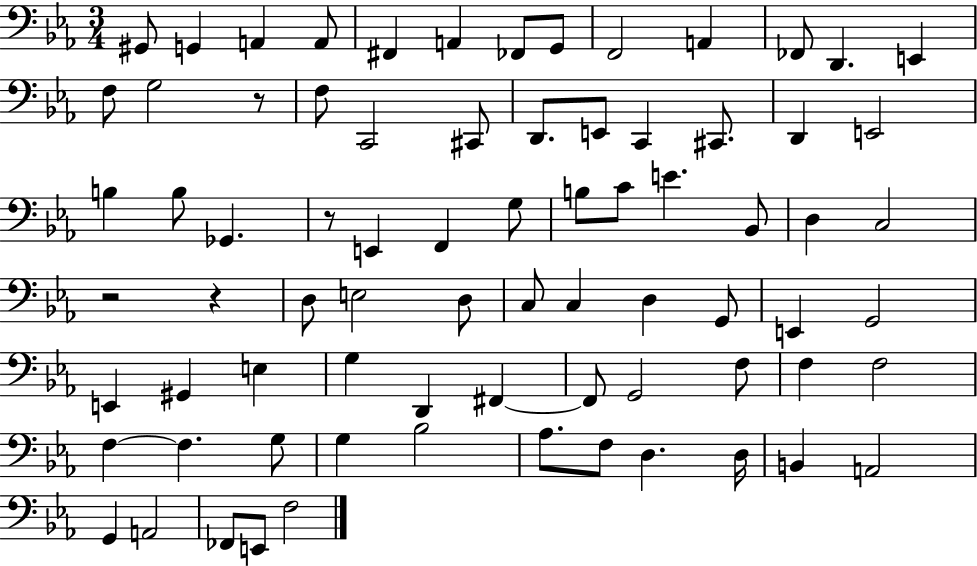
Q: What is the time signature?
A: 3/4